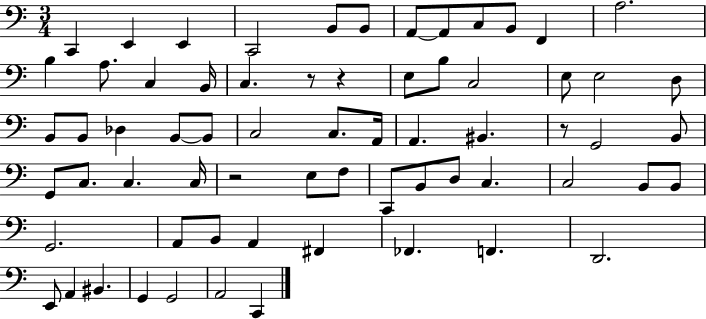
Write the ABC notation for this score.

X:1
T:
M:3/4
L:1/8
K:C clef=bass
C,,2 E,,2 E,,2 | C,,4 B,, B,, | A,,- A,, C, B,, F,,2 | A,6 |
B,2 A,3/2 C,2 B,,/2 | C,3 z z2 | E, B, C,4 | E, E,4 D, |
B,, B,, _D,2 B,,- B,, | C,4 C,3/2 A,,/2 | A,,3 ^B,,3 | z G,,4 B,, |
G,, C,3/2 C,3 C,/2 | z4 E, F, | C,, B,, D, C,3 | C,4 B,, B,, |
G,,6 | A,, B,, A,,2 ^F,,2 | _F,,3 =F,,3 | D,,6 |
E,, A,,2 ^B,,3 | G,,2 G,,4 | A,,4 C,,2 |]